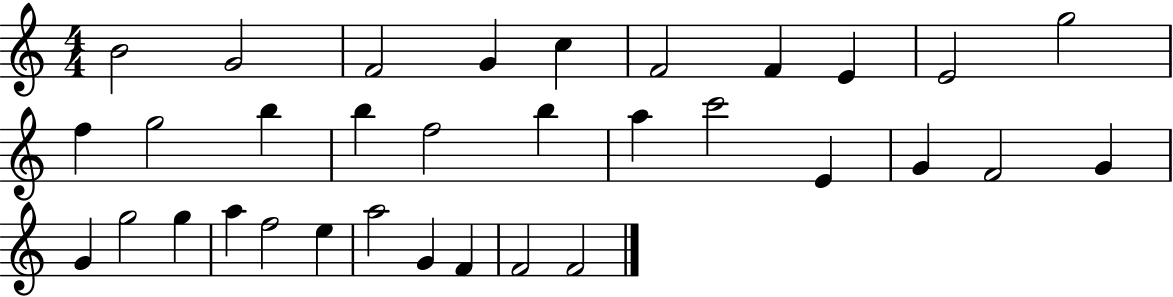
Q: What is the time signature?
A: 4/4